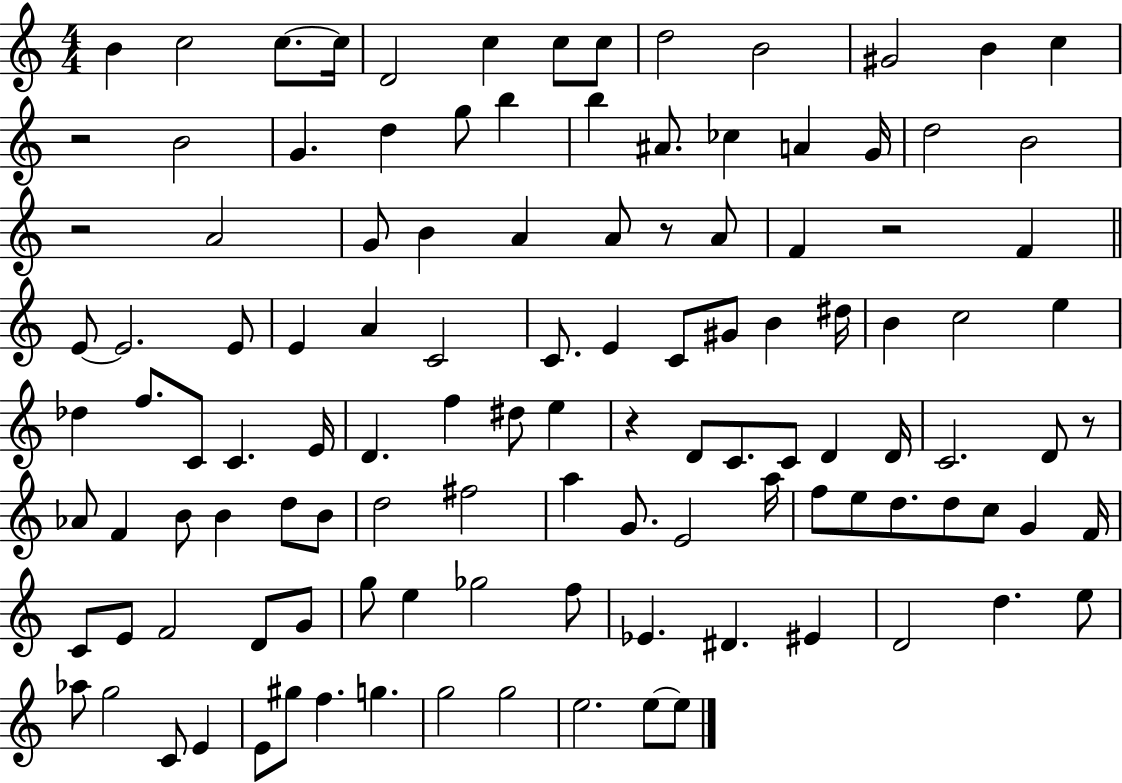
X:1
T:
M:4/4
L:1/8
K:C
B2 c4 c3/2- c/2 | D4 c2 c c | d4 B4 | ^G4 B2 c2 |
z4 B4 | G3 d2 g b2 | b2 ^A3/2 _c2 =A2 G/2 | d4 B4 |
z4 A4 | G B2 A2 A z A | F2 z4 F2 ||
K:C
E- E6 E | E2 A2 C4 | C3/2 E2 C ^G B2 ^d/2 | B2 c4 e2 |
_d2 f3/2 C C3 E/2 | D3 f2 ^d e2 | z2 D C3/2 C D2 D/2 | C6 D z |
_A F2 B B2 d B | d4 ^f4 | a2 G3/2 E4 a/2 | f e d3/2 d c G2 F/2 |
C E F4 D G | g e2 _g4 f | _E3 ^D3 ^E2 | D4 d3 e |
_a g4 C E2 | E ^g f3 =g3 | g4 g4 | e6 e- e |]